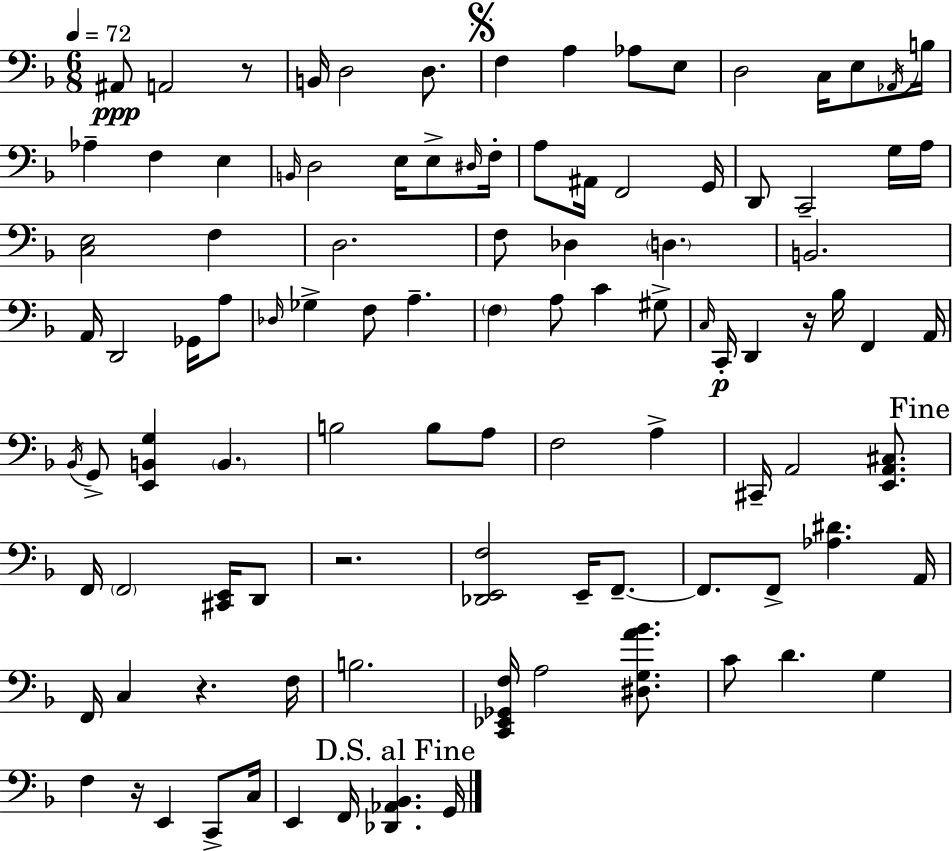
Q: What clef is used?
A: bass